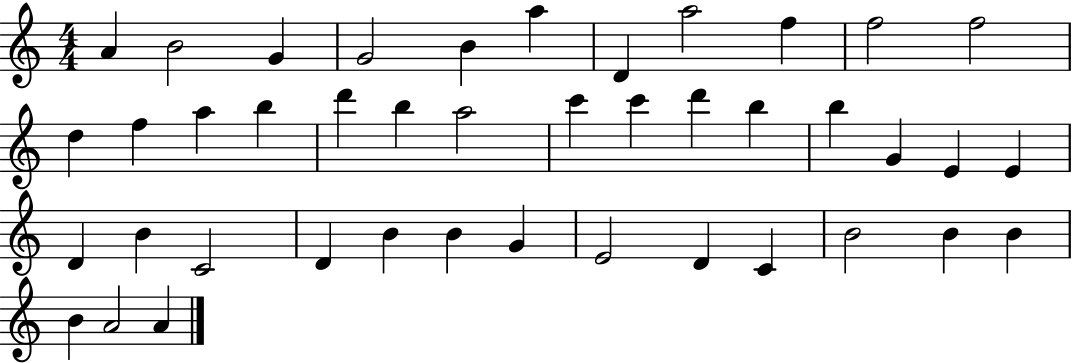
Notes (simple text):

A4/q B4/h G4/q G4/h B4/q A5/q D4/q A5/h F5/q F5/h F5/h D5/q F5/q A5/q B5/q D6/q B5/q A5/h C6/q C6/q D6/q B5/q B5/q G4/q E4/q E4/q D4/q B4/q C4/h D4/q B4/q B4/q G4/q E4/h D4/q C4/q B4/h B4/q B4/q B4/q A4/h A4/q